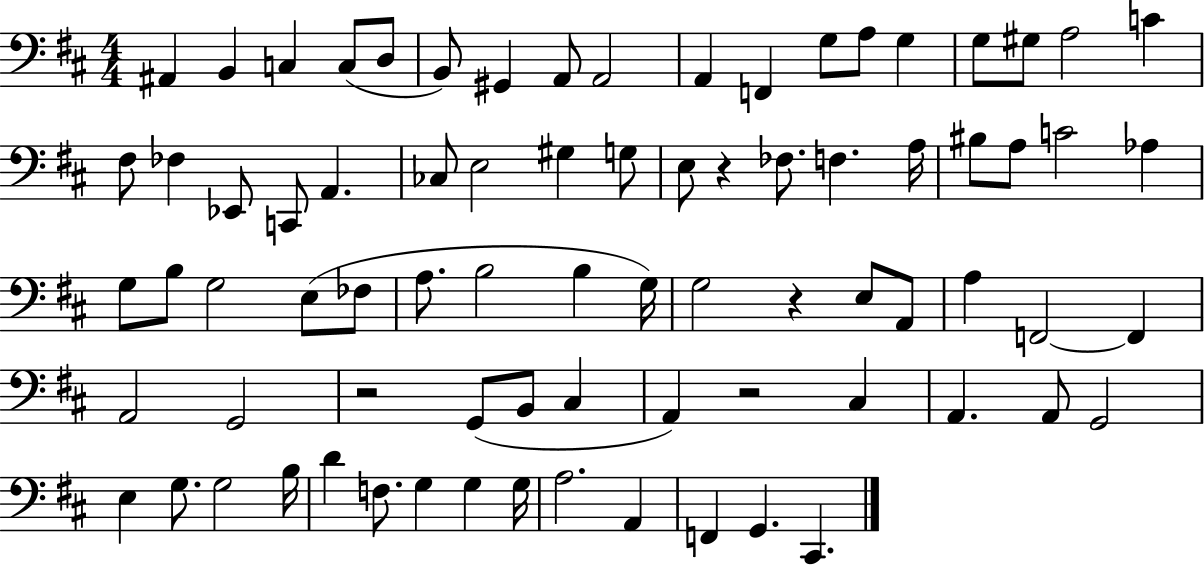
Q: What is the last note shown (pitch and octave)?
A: C#2